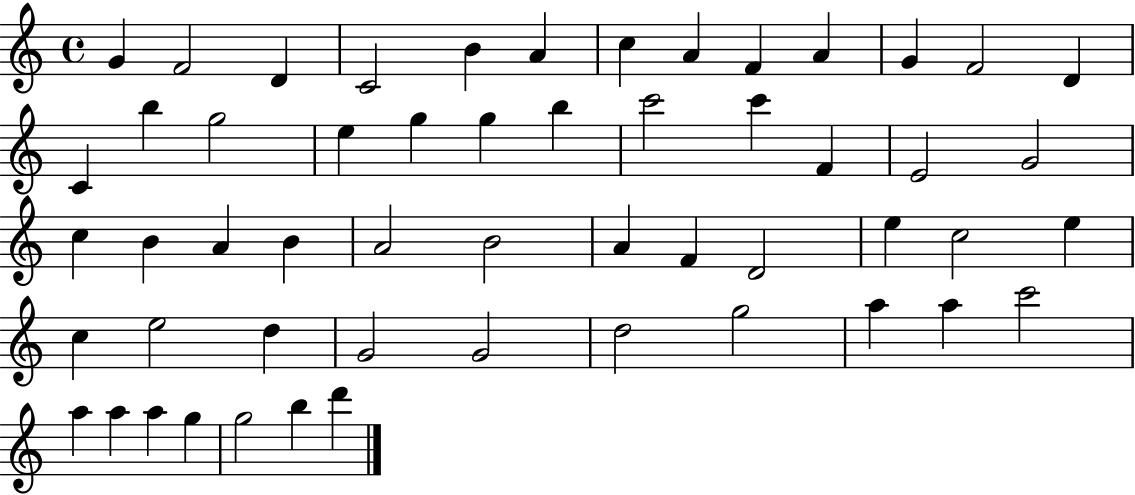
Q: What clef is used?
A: treble